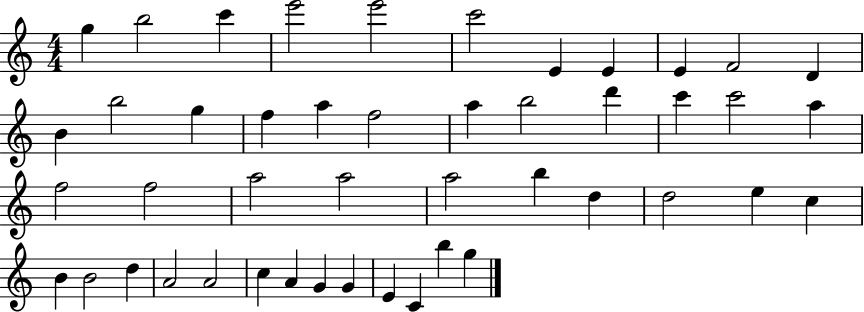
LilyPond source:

{
  \clef treble
  \numericTimeSignature
  \time 4/4
  \key c \major
  g''4 b''2 c'''4 | e'''2 e'''2 | c'''2 e'4 e'4 | e'4 f'2 d'4 | \break b'4 b''2 g''4 | f''4 a''4 f''2 | a''4 b''2 d'''4 | c'''4 c'''2 a''4 | \break f''2 f''2 | a''2 a''2 | a''2 b''4 d''4 | d''2 e''4 c''4 | \break b'4 b'2 d''4 | a'2 a'2 | c''4 a'4 g'4 g'4 | e'4 c'4 b''4 g''4 | \break \bar "|."
}